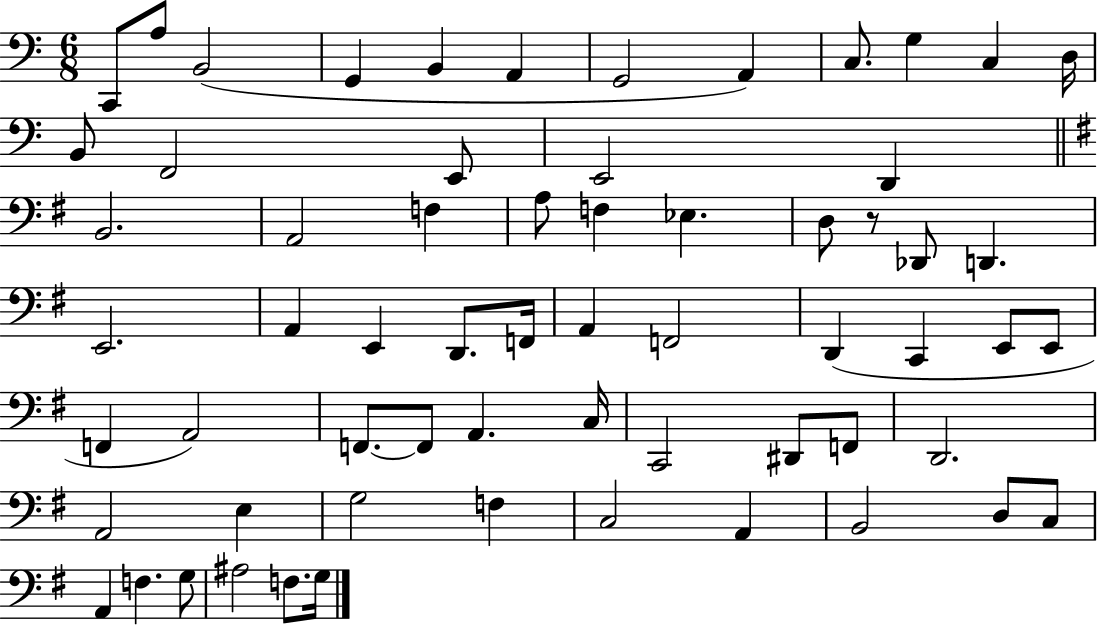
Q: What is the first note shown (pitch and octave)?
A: C2